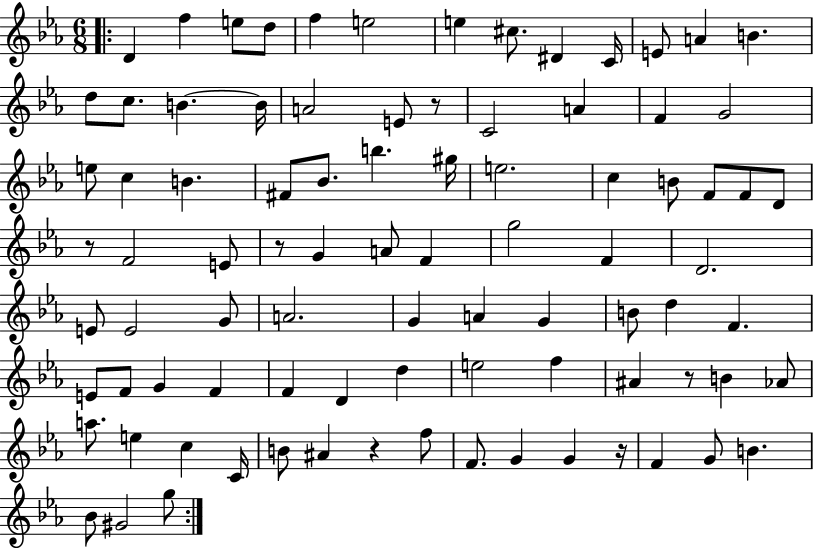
{
  \clef treble
  \numericTimeSignature
  \time 6/8
  \key ees \major
  \repeat volta 2 { \bar ".|:" d'4 f''4 e''8 d''8 | f''4 e''2 | e''4 cis''8. dis'4 c'16 | e'8 a'4 b'4. | \break d''8 c''8. b'4.~ b'16 | a'2 e'8 r8 | c'2 a'4 | f'4 g'2 | \break e''8 c''4 b'4. | fis'8 bes'8. b''4. gis''16 | e''2. | c''4 b'8 f'8 f'8 d'8 | \break r8 f'2 e'8 | r8 g'4 a'8 f'4 | g''2 f'4 | d'2. | \break e'8 e'2 g'8 | a'2. | g'4 a'4 g'4 | b'8 d''4 f'4. | \break e'8 f'8 g'4 f'4 | f'4 d'4 d''4 | e''2 f''4 | ais'4 r8 b'4 aes'8 | \break a''8. e''4 c''4 c'16 | b'8 ais'4 r4 f''8 | f'8. g'4 g'4 r16 | f'4 g'8 b'4. | \break bes'8 gis'2 g''8 | }
}